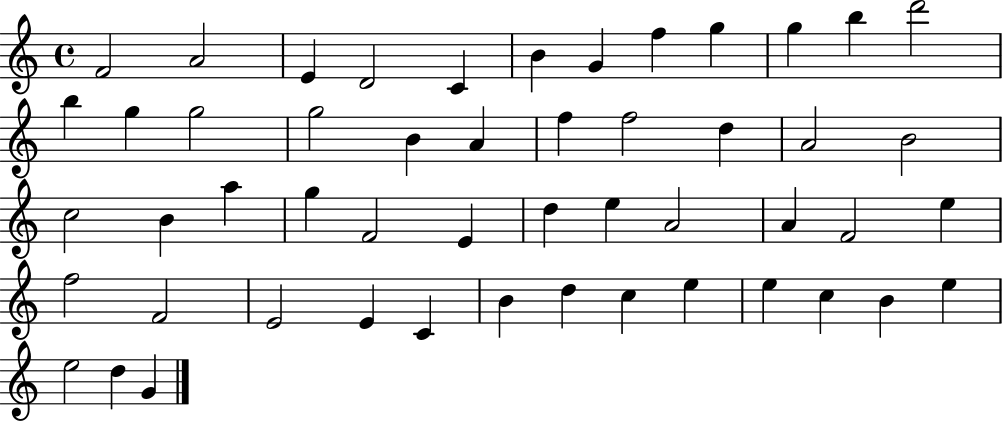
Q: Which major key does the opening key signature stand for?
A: C major